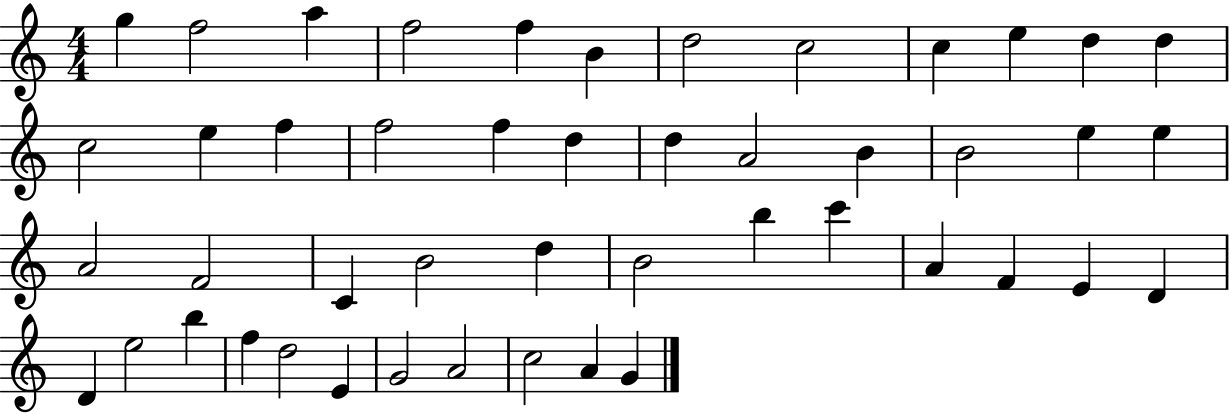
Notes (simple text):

G5/q F5/h A5/q F5/h F5/q B4/q D5/h C5/h C5/q E5/q D5/q D5/q C5/h E5/q F5/q F5/h F5/q D5/q D5/q A4/h B4/q B4/h E5/q E5/q A4/h F4/h C4/q B4/h D5/q B4/h B5/q C6/q A4/q F4/q E4/q D4/q D4/q E5/h B5/q F5/q D5/h E4/q G4/h A4/h C5/h A4/q G4/q